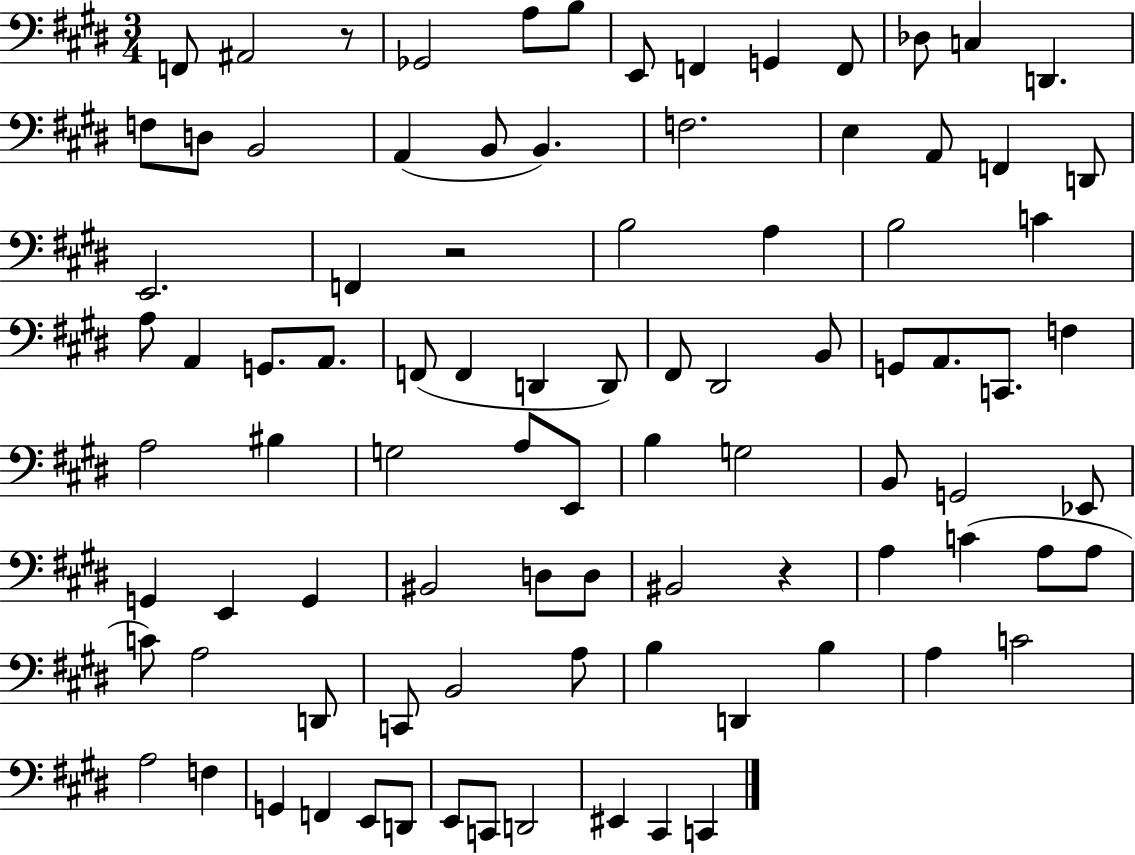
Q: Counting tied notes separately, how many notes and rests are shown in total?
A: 91